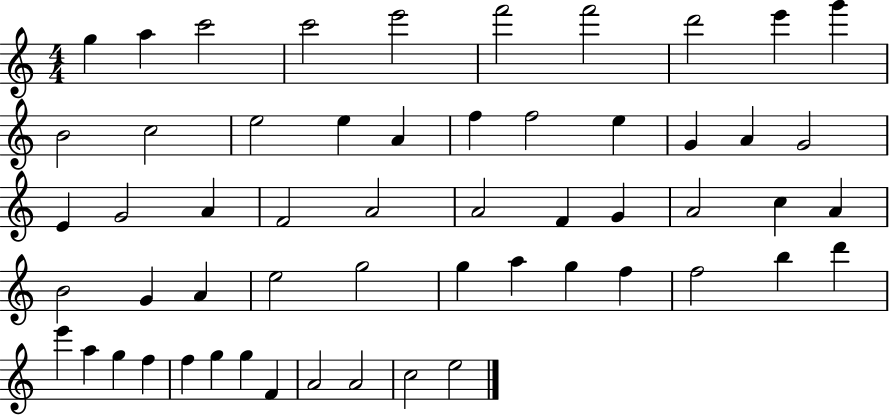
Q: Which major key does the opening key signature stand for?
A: C major